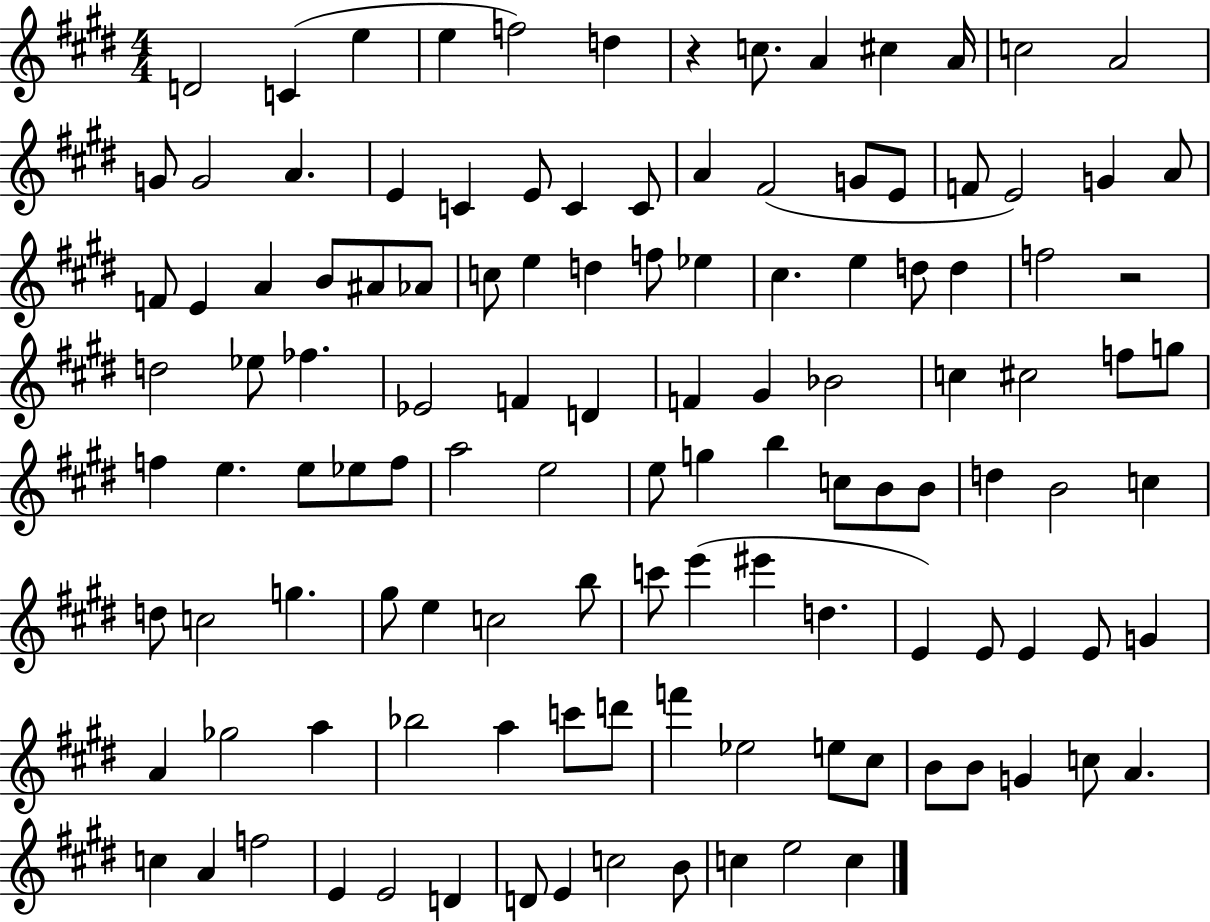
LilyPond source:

{
  \clef treble
  \numericTimeSignature
  \time 4/4
  \key e \major
  d'2 c'4( e''4 | e''4 f''2) d''4 | r4 c''8. a'4 cis''4 a'16 | c''2 a'2 | \break g'8 g'2 a'4. | e'4 c'4 e'8 c'4 c'8 | a'4 fis'2( g'8 e'8 | f'8 e'2) g'4 a'8 | \break f'8 e'4 a'4 b'8 ais'8 aes'8 | c''8 e''4 d''4 f''8 ees''4 | cis''4. e''4 d''8 d''4 | f''2 r2 | \break d''2 ees''8 fes''4. | ees'2 f'4 d'4 | f'4 gis'4 bes'2 | c''4 cis''2 f''8 g''8 | \break f''4 e''4. e''8 ees''8 f''8 | a''2 e''2 | e''8 g''4 b''4 c''8 b'8 b'8 | d''4 b'2 c''4 | \break d''8 c''2 g''4. | gis''8 e''4 c''2 b''8 | c'''8 e'''4( eis'''4 d''4. | e'4) e'8 e'4 e'8 g'4 | \break a'4 ges''2 a''4 | bes''2 a''4 c'''8 d'''8 | f'''4 ees''2 e''8 cis''8 | b'8 b'8 g'4 c''8 a'4. | \break c''4 a'4 f''2 | e'4 e'2 d'4 | d'8 e'4 c''2 b'8 | c''4 e''2 c''4 | \break \bar "|."
}